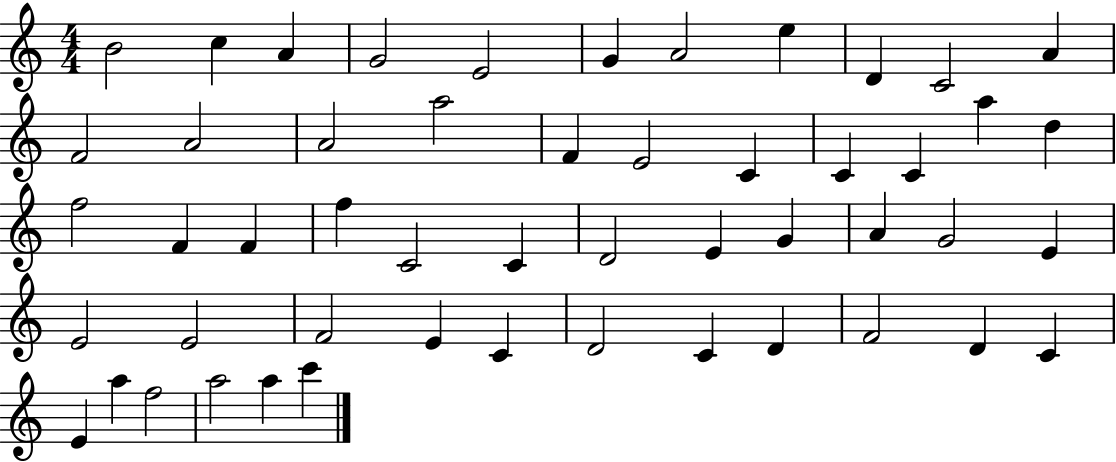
B4/h C5/q A4/q G4/h E4/h G4/q A4/h E5/q D4/q C4/h A4/q F4/h A4/h A4/h A5/h F4/q E4/h C4/q C4/q C4/q A5/q D5/q F5/h F4/q F4/q F5/q C4/h C4/q D4/h E4/q G4/q A4/q G4/h E4/q E4/h E4/h F4/h E4/q C4/q D4/h C4/q D4/q F4/h D4/q C4/q E4/q A5/q F5/h A5/h A5/q C6/q